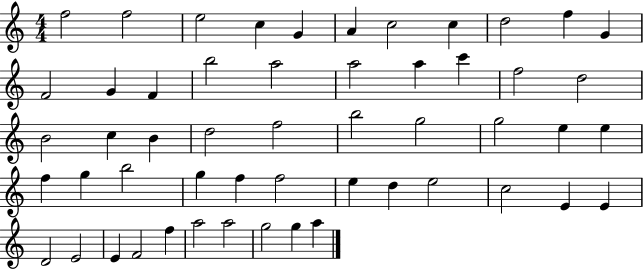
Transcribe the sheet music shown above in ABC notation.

X:1
T:
M:4/4
L:1/8
K:C
f4 f4 | e4 c2 G2 | A2 c4 c2 | d4 f2 G2 |
F4 G2 F2 | b4 a4 | a4 a2 c'2 | f4 d4 |
B4 c2 B2 | d4 f4 | b4 g4 | g4 e2 e2 |
f2 g2 b4 | g2 f2 f4 | e2 d2 e4 | c4 E2 E2 |
D4 E4 | E2 F4 f2 | a4 a4 | g4 g2 a2 |]